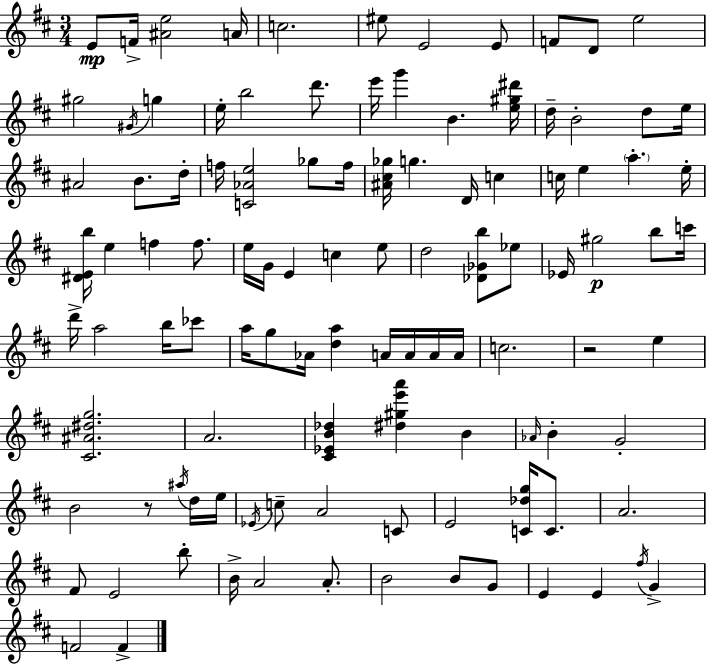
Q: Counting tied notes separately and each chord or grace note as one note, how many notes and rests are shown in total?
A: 107